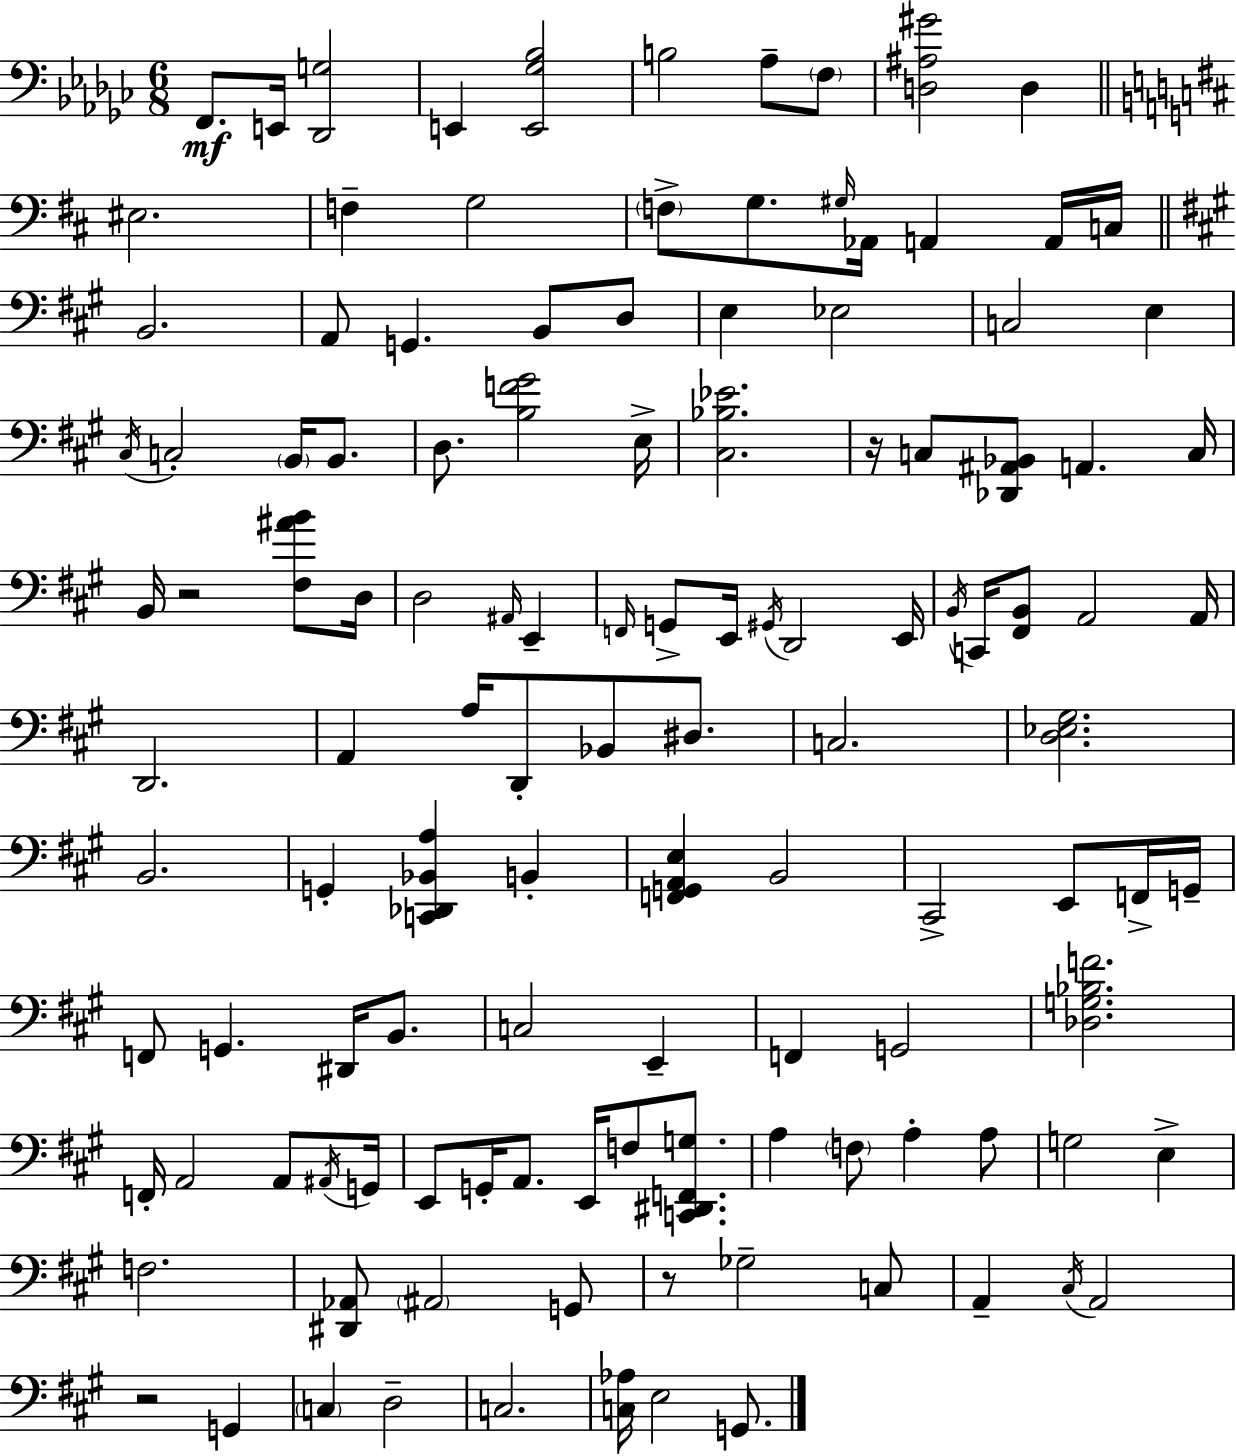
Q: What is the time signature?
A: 6/8